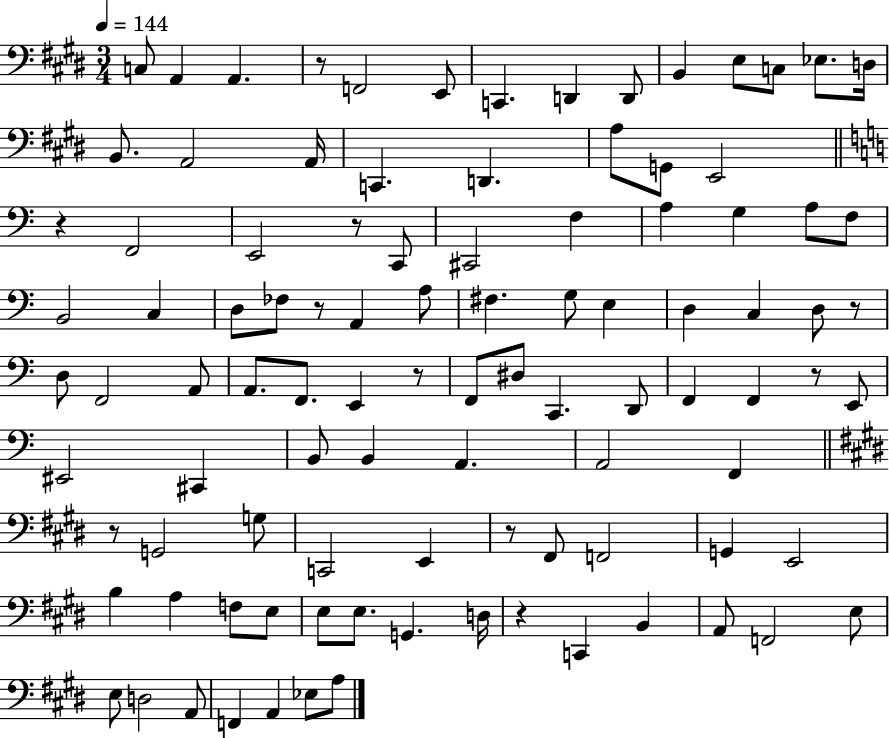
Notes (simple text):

C3/e A2/q A2/q. R/e F2/h E2/e C2/q. D2/q D2/e B2/q E3/e C3/e Eb3/e. D3/s B2/e. A2/h A2/s C2/q. D2/q. A3/e G2/e E2/h R/q F2/h E2/h R/e C2/e C#2/h F3/q A3/q G3/q A3/e F3/e B2/h C3/q D3/e Fb3/e R/e A2/q A3/e F#3/q. G3/e E3/q D3/q C3/q D3/e R/e D3/e F2/h A2/e A2/e. F2/e. E2/q R/e F2/e D#3/e C2/q. D2/e F2/q F2/q R/e E2/e E#2/h C#2/q B2/e B2/q A2/q. A2/h F2/q R/e G2/h G3/e C2/h E2/q R/e F#2/e F2/h G2/q E2/h B3/q A3/q F3/e E3/e E3/e E3/e. G2/q. D3/s R/q C2/q B2/q A2/e F2/h E3/e E3/e D3/h A2/e F2/q A2/q Eb3/e A3/e